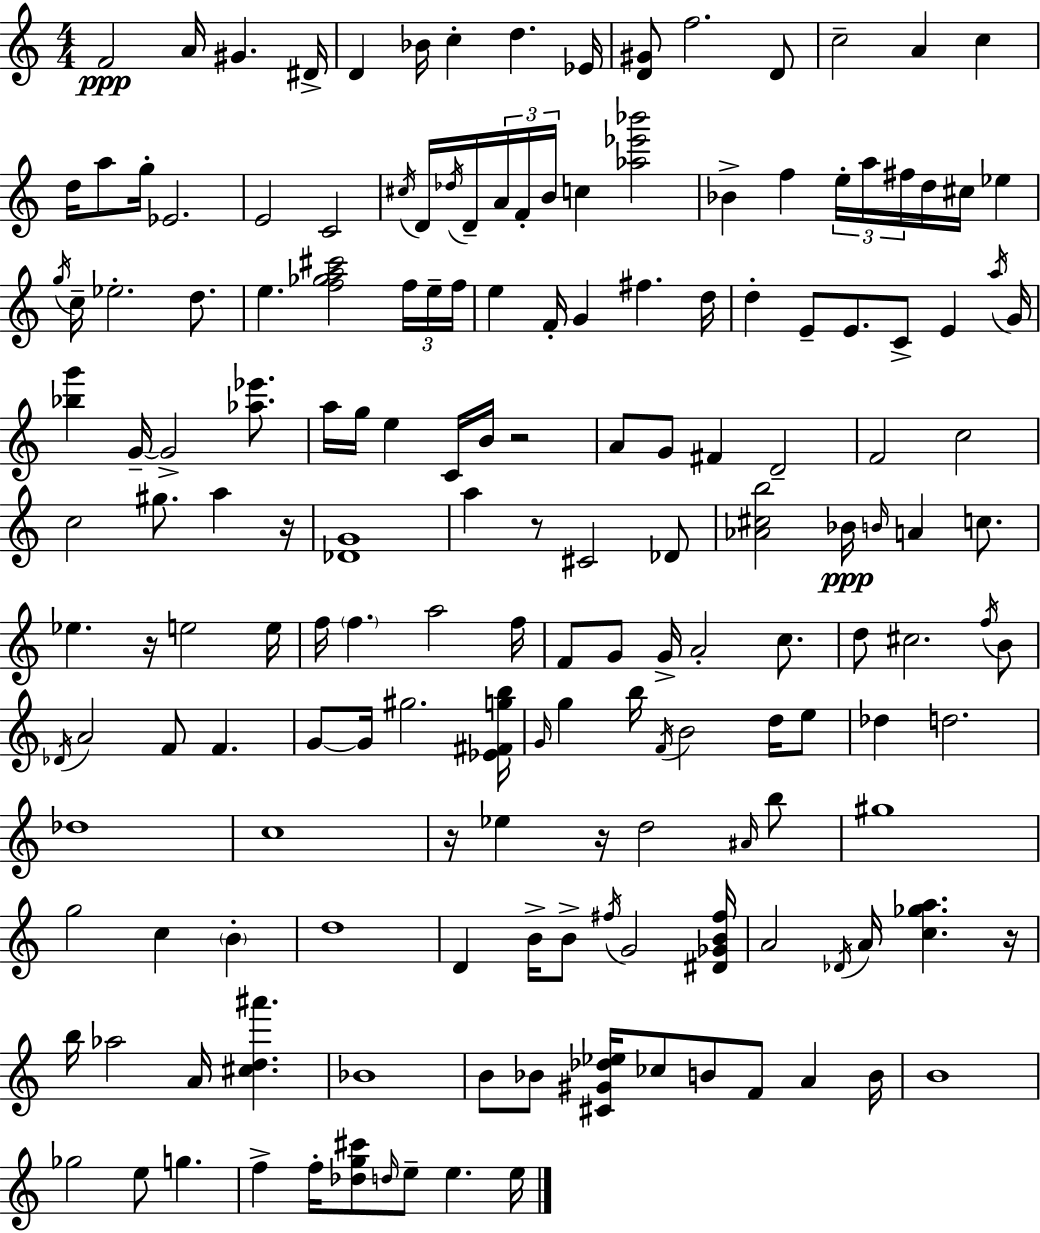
F4/h A4/s G#4/q. D#4/s D4/q Bb4/s C5/q D5/q. Eb4/s [D4,G#4]/e F5/h. D4/e C5/h A4/q C5/q D5/s A5/e G5/s Eb4/h. E4/h C4/h {C#5/s} D4/s {Db5/s} D4/s 3(A4/s F4/s B4/s) C5/q [Ab5,Eb6,Bb6]/h Bb4/q F5/q 3(E5/s A5/s F#5/s) D5/s C#5/s Eb5/q {G5/s} C5/s Eb5/h. D5/e. E5/q. [F5,Gb5,A5,C#6]/h 3(F5/s E5/s F5/s) E5/q F4/s G4/q F#5/q. D5/s D5/q E4/e E4/e. C4/e E4/q {A5/s} G4/s [Bb5,G6]/q G4/s G4/h [Ab5,Eb6]/e. A5/s G5/s E5/q C4/s B4/s R/h A4/e G4/e F#4/q D4/h F4/h C5/h C5/h G#5/e. A5/q R/s [Db4,G4]/w A5/q R/e C#4/h Db4/e [Ab4,C#5,B5]/h Bb4/s {B4/s} A4/q C5/e. Eb5/q. R/s E5/h E5/s F5/s F5/q. A5/h F5/s F4/e G4/e G4/s A4/h C5/e. D5/e C#5/h. {F5/s} B4/e {Db4/s} A4/h F4/e F4/q. G4/e G4/s G#5/h. [Eb4,F#4,G5,B5]/s {G4/s} G5/q B5/s {F4/s} B4/h D5/s E5/e Db5/q D5/h. Db5/w C5/w R/s Eb5/q R/s D5/h {A#4/s} B5/e G#5/w G5/h C5/q B4/q D5/w D4/q B4/s B4/e {F#5/s} G4/h [D#4,Gb4,B4,F#5]/s A4/h {Db4/s} A4/s [C5,Gb5,A5]/q. R/s B5/s Ab5/h A4/s [C#5,D5,A#6]/q. Bb4/w B4/e Bb4/e [C#4,G#4,Db5,Eb5]/s Cb5/e B4/e F4/e A4/q B4/s B4/w Gb5/h E5/e G5/q. F5/q F5/s [Db5,G5,C#6]/e {D5/s} E5/e E5/q. E5/s